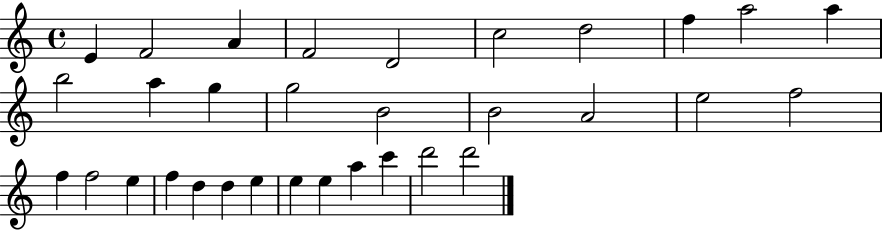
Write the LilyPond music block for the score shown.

{
  \clef treble
  \time 4/4
  \defaultTimeSignature
  \key c \major
  e'4 f'2 a'4 | f'2 d'2 | c''2 d''2 | f''4 a''2 a''4 | \break b''2 a''4 g''4 | g''2 b'2 | b'2 a'2 | e''2 f''2 | \break f''4 f''2 e''4 | f''4 d''4 d''4 e''4 | e''4 e''4 a''4 c'''4 | d'''2 d'''2 | \break \bar "|."
}